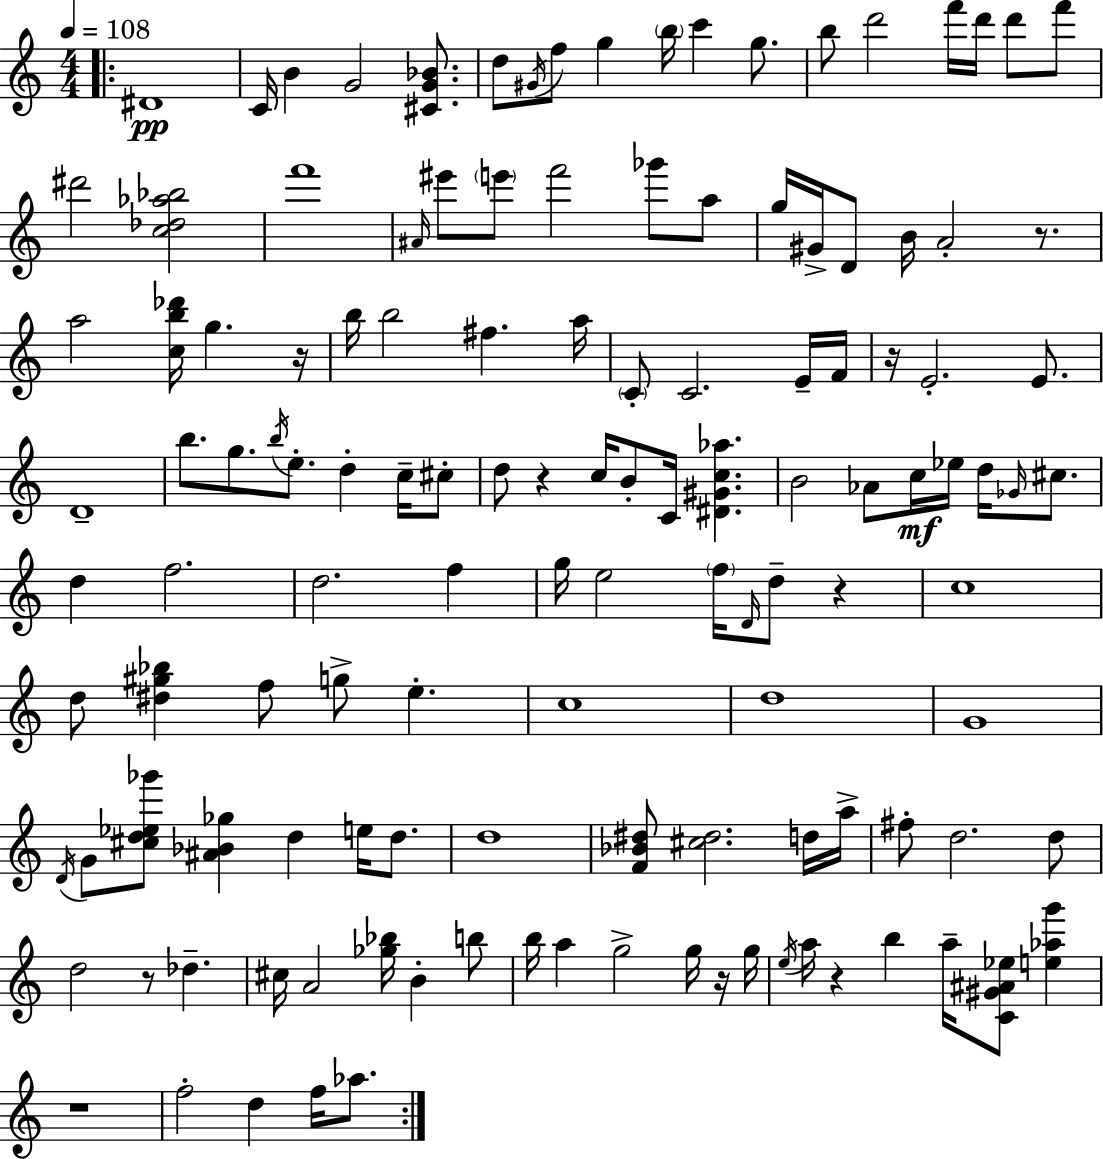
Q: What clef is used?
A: treble